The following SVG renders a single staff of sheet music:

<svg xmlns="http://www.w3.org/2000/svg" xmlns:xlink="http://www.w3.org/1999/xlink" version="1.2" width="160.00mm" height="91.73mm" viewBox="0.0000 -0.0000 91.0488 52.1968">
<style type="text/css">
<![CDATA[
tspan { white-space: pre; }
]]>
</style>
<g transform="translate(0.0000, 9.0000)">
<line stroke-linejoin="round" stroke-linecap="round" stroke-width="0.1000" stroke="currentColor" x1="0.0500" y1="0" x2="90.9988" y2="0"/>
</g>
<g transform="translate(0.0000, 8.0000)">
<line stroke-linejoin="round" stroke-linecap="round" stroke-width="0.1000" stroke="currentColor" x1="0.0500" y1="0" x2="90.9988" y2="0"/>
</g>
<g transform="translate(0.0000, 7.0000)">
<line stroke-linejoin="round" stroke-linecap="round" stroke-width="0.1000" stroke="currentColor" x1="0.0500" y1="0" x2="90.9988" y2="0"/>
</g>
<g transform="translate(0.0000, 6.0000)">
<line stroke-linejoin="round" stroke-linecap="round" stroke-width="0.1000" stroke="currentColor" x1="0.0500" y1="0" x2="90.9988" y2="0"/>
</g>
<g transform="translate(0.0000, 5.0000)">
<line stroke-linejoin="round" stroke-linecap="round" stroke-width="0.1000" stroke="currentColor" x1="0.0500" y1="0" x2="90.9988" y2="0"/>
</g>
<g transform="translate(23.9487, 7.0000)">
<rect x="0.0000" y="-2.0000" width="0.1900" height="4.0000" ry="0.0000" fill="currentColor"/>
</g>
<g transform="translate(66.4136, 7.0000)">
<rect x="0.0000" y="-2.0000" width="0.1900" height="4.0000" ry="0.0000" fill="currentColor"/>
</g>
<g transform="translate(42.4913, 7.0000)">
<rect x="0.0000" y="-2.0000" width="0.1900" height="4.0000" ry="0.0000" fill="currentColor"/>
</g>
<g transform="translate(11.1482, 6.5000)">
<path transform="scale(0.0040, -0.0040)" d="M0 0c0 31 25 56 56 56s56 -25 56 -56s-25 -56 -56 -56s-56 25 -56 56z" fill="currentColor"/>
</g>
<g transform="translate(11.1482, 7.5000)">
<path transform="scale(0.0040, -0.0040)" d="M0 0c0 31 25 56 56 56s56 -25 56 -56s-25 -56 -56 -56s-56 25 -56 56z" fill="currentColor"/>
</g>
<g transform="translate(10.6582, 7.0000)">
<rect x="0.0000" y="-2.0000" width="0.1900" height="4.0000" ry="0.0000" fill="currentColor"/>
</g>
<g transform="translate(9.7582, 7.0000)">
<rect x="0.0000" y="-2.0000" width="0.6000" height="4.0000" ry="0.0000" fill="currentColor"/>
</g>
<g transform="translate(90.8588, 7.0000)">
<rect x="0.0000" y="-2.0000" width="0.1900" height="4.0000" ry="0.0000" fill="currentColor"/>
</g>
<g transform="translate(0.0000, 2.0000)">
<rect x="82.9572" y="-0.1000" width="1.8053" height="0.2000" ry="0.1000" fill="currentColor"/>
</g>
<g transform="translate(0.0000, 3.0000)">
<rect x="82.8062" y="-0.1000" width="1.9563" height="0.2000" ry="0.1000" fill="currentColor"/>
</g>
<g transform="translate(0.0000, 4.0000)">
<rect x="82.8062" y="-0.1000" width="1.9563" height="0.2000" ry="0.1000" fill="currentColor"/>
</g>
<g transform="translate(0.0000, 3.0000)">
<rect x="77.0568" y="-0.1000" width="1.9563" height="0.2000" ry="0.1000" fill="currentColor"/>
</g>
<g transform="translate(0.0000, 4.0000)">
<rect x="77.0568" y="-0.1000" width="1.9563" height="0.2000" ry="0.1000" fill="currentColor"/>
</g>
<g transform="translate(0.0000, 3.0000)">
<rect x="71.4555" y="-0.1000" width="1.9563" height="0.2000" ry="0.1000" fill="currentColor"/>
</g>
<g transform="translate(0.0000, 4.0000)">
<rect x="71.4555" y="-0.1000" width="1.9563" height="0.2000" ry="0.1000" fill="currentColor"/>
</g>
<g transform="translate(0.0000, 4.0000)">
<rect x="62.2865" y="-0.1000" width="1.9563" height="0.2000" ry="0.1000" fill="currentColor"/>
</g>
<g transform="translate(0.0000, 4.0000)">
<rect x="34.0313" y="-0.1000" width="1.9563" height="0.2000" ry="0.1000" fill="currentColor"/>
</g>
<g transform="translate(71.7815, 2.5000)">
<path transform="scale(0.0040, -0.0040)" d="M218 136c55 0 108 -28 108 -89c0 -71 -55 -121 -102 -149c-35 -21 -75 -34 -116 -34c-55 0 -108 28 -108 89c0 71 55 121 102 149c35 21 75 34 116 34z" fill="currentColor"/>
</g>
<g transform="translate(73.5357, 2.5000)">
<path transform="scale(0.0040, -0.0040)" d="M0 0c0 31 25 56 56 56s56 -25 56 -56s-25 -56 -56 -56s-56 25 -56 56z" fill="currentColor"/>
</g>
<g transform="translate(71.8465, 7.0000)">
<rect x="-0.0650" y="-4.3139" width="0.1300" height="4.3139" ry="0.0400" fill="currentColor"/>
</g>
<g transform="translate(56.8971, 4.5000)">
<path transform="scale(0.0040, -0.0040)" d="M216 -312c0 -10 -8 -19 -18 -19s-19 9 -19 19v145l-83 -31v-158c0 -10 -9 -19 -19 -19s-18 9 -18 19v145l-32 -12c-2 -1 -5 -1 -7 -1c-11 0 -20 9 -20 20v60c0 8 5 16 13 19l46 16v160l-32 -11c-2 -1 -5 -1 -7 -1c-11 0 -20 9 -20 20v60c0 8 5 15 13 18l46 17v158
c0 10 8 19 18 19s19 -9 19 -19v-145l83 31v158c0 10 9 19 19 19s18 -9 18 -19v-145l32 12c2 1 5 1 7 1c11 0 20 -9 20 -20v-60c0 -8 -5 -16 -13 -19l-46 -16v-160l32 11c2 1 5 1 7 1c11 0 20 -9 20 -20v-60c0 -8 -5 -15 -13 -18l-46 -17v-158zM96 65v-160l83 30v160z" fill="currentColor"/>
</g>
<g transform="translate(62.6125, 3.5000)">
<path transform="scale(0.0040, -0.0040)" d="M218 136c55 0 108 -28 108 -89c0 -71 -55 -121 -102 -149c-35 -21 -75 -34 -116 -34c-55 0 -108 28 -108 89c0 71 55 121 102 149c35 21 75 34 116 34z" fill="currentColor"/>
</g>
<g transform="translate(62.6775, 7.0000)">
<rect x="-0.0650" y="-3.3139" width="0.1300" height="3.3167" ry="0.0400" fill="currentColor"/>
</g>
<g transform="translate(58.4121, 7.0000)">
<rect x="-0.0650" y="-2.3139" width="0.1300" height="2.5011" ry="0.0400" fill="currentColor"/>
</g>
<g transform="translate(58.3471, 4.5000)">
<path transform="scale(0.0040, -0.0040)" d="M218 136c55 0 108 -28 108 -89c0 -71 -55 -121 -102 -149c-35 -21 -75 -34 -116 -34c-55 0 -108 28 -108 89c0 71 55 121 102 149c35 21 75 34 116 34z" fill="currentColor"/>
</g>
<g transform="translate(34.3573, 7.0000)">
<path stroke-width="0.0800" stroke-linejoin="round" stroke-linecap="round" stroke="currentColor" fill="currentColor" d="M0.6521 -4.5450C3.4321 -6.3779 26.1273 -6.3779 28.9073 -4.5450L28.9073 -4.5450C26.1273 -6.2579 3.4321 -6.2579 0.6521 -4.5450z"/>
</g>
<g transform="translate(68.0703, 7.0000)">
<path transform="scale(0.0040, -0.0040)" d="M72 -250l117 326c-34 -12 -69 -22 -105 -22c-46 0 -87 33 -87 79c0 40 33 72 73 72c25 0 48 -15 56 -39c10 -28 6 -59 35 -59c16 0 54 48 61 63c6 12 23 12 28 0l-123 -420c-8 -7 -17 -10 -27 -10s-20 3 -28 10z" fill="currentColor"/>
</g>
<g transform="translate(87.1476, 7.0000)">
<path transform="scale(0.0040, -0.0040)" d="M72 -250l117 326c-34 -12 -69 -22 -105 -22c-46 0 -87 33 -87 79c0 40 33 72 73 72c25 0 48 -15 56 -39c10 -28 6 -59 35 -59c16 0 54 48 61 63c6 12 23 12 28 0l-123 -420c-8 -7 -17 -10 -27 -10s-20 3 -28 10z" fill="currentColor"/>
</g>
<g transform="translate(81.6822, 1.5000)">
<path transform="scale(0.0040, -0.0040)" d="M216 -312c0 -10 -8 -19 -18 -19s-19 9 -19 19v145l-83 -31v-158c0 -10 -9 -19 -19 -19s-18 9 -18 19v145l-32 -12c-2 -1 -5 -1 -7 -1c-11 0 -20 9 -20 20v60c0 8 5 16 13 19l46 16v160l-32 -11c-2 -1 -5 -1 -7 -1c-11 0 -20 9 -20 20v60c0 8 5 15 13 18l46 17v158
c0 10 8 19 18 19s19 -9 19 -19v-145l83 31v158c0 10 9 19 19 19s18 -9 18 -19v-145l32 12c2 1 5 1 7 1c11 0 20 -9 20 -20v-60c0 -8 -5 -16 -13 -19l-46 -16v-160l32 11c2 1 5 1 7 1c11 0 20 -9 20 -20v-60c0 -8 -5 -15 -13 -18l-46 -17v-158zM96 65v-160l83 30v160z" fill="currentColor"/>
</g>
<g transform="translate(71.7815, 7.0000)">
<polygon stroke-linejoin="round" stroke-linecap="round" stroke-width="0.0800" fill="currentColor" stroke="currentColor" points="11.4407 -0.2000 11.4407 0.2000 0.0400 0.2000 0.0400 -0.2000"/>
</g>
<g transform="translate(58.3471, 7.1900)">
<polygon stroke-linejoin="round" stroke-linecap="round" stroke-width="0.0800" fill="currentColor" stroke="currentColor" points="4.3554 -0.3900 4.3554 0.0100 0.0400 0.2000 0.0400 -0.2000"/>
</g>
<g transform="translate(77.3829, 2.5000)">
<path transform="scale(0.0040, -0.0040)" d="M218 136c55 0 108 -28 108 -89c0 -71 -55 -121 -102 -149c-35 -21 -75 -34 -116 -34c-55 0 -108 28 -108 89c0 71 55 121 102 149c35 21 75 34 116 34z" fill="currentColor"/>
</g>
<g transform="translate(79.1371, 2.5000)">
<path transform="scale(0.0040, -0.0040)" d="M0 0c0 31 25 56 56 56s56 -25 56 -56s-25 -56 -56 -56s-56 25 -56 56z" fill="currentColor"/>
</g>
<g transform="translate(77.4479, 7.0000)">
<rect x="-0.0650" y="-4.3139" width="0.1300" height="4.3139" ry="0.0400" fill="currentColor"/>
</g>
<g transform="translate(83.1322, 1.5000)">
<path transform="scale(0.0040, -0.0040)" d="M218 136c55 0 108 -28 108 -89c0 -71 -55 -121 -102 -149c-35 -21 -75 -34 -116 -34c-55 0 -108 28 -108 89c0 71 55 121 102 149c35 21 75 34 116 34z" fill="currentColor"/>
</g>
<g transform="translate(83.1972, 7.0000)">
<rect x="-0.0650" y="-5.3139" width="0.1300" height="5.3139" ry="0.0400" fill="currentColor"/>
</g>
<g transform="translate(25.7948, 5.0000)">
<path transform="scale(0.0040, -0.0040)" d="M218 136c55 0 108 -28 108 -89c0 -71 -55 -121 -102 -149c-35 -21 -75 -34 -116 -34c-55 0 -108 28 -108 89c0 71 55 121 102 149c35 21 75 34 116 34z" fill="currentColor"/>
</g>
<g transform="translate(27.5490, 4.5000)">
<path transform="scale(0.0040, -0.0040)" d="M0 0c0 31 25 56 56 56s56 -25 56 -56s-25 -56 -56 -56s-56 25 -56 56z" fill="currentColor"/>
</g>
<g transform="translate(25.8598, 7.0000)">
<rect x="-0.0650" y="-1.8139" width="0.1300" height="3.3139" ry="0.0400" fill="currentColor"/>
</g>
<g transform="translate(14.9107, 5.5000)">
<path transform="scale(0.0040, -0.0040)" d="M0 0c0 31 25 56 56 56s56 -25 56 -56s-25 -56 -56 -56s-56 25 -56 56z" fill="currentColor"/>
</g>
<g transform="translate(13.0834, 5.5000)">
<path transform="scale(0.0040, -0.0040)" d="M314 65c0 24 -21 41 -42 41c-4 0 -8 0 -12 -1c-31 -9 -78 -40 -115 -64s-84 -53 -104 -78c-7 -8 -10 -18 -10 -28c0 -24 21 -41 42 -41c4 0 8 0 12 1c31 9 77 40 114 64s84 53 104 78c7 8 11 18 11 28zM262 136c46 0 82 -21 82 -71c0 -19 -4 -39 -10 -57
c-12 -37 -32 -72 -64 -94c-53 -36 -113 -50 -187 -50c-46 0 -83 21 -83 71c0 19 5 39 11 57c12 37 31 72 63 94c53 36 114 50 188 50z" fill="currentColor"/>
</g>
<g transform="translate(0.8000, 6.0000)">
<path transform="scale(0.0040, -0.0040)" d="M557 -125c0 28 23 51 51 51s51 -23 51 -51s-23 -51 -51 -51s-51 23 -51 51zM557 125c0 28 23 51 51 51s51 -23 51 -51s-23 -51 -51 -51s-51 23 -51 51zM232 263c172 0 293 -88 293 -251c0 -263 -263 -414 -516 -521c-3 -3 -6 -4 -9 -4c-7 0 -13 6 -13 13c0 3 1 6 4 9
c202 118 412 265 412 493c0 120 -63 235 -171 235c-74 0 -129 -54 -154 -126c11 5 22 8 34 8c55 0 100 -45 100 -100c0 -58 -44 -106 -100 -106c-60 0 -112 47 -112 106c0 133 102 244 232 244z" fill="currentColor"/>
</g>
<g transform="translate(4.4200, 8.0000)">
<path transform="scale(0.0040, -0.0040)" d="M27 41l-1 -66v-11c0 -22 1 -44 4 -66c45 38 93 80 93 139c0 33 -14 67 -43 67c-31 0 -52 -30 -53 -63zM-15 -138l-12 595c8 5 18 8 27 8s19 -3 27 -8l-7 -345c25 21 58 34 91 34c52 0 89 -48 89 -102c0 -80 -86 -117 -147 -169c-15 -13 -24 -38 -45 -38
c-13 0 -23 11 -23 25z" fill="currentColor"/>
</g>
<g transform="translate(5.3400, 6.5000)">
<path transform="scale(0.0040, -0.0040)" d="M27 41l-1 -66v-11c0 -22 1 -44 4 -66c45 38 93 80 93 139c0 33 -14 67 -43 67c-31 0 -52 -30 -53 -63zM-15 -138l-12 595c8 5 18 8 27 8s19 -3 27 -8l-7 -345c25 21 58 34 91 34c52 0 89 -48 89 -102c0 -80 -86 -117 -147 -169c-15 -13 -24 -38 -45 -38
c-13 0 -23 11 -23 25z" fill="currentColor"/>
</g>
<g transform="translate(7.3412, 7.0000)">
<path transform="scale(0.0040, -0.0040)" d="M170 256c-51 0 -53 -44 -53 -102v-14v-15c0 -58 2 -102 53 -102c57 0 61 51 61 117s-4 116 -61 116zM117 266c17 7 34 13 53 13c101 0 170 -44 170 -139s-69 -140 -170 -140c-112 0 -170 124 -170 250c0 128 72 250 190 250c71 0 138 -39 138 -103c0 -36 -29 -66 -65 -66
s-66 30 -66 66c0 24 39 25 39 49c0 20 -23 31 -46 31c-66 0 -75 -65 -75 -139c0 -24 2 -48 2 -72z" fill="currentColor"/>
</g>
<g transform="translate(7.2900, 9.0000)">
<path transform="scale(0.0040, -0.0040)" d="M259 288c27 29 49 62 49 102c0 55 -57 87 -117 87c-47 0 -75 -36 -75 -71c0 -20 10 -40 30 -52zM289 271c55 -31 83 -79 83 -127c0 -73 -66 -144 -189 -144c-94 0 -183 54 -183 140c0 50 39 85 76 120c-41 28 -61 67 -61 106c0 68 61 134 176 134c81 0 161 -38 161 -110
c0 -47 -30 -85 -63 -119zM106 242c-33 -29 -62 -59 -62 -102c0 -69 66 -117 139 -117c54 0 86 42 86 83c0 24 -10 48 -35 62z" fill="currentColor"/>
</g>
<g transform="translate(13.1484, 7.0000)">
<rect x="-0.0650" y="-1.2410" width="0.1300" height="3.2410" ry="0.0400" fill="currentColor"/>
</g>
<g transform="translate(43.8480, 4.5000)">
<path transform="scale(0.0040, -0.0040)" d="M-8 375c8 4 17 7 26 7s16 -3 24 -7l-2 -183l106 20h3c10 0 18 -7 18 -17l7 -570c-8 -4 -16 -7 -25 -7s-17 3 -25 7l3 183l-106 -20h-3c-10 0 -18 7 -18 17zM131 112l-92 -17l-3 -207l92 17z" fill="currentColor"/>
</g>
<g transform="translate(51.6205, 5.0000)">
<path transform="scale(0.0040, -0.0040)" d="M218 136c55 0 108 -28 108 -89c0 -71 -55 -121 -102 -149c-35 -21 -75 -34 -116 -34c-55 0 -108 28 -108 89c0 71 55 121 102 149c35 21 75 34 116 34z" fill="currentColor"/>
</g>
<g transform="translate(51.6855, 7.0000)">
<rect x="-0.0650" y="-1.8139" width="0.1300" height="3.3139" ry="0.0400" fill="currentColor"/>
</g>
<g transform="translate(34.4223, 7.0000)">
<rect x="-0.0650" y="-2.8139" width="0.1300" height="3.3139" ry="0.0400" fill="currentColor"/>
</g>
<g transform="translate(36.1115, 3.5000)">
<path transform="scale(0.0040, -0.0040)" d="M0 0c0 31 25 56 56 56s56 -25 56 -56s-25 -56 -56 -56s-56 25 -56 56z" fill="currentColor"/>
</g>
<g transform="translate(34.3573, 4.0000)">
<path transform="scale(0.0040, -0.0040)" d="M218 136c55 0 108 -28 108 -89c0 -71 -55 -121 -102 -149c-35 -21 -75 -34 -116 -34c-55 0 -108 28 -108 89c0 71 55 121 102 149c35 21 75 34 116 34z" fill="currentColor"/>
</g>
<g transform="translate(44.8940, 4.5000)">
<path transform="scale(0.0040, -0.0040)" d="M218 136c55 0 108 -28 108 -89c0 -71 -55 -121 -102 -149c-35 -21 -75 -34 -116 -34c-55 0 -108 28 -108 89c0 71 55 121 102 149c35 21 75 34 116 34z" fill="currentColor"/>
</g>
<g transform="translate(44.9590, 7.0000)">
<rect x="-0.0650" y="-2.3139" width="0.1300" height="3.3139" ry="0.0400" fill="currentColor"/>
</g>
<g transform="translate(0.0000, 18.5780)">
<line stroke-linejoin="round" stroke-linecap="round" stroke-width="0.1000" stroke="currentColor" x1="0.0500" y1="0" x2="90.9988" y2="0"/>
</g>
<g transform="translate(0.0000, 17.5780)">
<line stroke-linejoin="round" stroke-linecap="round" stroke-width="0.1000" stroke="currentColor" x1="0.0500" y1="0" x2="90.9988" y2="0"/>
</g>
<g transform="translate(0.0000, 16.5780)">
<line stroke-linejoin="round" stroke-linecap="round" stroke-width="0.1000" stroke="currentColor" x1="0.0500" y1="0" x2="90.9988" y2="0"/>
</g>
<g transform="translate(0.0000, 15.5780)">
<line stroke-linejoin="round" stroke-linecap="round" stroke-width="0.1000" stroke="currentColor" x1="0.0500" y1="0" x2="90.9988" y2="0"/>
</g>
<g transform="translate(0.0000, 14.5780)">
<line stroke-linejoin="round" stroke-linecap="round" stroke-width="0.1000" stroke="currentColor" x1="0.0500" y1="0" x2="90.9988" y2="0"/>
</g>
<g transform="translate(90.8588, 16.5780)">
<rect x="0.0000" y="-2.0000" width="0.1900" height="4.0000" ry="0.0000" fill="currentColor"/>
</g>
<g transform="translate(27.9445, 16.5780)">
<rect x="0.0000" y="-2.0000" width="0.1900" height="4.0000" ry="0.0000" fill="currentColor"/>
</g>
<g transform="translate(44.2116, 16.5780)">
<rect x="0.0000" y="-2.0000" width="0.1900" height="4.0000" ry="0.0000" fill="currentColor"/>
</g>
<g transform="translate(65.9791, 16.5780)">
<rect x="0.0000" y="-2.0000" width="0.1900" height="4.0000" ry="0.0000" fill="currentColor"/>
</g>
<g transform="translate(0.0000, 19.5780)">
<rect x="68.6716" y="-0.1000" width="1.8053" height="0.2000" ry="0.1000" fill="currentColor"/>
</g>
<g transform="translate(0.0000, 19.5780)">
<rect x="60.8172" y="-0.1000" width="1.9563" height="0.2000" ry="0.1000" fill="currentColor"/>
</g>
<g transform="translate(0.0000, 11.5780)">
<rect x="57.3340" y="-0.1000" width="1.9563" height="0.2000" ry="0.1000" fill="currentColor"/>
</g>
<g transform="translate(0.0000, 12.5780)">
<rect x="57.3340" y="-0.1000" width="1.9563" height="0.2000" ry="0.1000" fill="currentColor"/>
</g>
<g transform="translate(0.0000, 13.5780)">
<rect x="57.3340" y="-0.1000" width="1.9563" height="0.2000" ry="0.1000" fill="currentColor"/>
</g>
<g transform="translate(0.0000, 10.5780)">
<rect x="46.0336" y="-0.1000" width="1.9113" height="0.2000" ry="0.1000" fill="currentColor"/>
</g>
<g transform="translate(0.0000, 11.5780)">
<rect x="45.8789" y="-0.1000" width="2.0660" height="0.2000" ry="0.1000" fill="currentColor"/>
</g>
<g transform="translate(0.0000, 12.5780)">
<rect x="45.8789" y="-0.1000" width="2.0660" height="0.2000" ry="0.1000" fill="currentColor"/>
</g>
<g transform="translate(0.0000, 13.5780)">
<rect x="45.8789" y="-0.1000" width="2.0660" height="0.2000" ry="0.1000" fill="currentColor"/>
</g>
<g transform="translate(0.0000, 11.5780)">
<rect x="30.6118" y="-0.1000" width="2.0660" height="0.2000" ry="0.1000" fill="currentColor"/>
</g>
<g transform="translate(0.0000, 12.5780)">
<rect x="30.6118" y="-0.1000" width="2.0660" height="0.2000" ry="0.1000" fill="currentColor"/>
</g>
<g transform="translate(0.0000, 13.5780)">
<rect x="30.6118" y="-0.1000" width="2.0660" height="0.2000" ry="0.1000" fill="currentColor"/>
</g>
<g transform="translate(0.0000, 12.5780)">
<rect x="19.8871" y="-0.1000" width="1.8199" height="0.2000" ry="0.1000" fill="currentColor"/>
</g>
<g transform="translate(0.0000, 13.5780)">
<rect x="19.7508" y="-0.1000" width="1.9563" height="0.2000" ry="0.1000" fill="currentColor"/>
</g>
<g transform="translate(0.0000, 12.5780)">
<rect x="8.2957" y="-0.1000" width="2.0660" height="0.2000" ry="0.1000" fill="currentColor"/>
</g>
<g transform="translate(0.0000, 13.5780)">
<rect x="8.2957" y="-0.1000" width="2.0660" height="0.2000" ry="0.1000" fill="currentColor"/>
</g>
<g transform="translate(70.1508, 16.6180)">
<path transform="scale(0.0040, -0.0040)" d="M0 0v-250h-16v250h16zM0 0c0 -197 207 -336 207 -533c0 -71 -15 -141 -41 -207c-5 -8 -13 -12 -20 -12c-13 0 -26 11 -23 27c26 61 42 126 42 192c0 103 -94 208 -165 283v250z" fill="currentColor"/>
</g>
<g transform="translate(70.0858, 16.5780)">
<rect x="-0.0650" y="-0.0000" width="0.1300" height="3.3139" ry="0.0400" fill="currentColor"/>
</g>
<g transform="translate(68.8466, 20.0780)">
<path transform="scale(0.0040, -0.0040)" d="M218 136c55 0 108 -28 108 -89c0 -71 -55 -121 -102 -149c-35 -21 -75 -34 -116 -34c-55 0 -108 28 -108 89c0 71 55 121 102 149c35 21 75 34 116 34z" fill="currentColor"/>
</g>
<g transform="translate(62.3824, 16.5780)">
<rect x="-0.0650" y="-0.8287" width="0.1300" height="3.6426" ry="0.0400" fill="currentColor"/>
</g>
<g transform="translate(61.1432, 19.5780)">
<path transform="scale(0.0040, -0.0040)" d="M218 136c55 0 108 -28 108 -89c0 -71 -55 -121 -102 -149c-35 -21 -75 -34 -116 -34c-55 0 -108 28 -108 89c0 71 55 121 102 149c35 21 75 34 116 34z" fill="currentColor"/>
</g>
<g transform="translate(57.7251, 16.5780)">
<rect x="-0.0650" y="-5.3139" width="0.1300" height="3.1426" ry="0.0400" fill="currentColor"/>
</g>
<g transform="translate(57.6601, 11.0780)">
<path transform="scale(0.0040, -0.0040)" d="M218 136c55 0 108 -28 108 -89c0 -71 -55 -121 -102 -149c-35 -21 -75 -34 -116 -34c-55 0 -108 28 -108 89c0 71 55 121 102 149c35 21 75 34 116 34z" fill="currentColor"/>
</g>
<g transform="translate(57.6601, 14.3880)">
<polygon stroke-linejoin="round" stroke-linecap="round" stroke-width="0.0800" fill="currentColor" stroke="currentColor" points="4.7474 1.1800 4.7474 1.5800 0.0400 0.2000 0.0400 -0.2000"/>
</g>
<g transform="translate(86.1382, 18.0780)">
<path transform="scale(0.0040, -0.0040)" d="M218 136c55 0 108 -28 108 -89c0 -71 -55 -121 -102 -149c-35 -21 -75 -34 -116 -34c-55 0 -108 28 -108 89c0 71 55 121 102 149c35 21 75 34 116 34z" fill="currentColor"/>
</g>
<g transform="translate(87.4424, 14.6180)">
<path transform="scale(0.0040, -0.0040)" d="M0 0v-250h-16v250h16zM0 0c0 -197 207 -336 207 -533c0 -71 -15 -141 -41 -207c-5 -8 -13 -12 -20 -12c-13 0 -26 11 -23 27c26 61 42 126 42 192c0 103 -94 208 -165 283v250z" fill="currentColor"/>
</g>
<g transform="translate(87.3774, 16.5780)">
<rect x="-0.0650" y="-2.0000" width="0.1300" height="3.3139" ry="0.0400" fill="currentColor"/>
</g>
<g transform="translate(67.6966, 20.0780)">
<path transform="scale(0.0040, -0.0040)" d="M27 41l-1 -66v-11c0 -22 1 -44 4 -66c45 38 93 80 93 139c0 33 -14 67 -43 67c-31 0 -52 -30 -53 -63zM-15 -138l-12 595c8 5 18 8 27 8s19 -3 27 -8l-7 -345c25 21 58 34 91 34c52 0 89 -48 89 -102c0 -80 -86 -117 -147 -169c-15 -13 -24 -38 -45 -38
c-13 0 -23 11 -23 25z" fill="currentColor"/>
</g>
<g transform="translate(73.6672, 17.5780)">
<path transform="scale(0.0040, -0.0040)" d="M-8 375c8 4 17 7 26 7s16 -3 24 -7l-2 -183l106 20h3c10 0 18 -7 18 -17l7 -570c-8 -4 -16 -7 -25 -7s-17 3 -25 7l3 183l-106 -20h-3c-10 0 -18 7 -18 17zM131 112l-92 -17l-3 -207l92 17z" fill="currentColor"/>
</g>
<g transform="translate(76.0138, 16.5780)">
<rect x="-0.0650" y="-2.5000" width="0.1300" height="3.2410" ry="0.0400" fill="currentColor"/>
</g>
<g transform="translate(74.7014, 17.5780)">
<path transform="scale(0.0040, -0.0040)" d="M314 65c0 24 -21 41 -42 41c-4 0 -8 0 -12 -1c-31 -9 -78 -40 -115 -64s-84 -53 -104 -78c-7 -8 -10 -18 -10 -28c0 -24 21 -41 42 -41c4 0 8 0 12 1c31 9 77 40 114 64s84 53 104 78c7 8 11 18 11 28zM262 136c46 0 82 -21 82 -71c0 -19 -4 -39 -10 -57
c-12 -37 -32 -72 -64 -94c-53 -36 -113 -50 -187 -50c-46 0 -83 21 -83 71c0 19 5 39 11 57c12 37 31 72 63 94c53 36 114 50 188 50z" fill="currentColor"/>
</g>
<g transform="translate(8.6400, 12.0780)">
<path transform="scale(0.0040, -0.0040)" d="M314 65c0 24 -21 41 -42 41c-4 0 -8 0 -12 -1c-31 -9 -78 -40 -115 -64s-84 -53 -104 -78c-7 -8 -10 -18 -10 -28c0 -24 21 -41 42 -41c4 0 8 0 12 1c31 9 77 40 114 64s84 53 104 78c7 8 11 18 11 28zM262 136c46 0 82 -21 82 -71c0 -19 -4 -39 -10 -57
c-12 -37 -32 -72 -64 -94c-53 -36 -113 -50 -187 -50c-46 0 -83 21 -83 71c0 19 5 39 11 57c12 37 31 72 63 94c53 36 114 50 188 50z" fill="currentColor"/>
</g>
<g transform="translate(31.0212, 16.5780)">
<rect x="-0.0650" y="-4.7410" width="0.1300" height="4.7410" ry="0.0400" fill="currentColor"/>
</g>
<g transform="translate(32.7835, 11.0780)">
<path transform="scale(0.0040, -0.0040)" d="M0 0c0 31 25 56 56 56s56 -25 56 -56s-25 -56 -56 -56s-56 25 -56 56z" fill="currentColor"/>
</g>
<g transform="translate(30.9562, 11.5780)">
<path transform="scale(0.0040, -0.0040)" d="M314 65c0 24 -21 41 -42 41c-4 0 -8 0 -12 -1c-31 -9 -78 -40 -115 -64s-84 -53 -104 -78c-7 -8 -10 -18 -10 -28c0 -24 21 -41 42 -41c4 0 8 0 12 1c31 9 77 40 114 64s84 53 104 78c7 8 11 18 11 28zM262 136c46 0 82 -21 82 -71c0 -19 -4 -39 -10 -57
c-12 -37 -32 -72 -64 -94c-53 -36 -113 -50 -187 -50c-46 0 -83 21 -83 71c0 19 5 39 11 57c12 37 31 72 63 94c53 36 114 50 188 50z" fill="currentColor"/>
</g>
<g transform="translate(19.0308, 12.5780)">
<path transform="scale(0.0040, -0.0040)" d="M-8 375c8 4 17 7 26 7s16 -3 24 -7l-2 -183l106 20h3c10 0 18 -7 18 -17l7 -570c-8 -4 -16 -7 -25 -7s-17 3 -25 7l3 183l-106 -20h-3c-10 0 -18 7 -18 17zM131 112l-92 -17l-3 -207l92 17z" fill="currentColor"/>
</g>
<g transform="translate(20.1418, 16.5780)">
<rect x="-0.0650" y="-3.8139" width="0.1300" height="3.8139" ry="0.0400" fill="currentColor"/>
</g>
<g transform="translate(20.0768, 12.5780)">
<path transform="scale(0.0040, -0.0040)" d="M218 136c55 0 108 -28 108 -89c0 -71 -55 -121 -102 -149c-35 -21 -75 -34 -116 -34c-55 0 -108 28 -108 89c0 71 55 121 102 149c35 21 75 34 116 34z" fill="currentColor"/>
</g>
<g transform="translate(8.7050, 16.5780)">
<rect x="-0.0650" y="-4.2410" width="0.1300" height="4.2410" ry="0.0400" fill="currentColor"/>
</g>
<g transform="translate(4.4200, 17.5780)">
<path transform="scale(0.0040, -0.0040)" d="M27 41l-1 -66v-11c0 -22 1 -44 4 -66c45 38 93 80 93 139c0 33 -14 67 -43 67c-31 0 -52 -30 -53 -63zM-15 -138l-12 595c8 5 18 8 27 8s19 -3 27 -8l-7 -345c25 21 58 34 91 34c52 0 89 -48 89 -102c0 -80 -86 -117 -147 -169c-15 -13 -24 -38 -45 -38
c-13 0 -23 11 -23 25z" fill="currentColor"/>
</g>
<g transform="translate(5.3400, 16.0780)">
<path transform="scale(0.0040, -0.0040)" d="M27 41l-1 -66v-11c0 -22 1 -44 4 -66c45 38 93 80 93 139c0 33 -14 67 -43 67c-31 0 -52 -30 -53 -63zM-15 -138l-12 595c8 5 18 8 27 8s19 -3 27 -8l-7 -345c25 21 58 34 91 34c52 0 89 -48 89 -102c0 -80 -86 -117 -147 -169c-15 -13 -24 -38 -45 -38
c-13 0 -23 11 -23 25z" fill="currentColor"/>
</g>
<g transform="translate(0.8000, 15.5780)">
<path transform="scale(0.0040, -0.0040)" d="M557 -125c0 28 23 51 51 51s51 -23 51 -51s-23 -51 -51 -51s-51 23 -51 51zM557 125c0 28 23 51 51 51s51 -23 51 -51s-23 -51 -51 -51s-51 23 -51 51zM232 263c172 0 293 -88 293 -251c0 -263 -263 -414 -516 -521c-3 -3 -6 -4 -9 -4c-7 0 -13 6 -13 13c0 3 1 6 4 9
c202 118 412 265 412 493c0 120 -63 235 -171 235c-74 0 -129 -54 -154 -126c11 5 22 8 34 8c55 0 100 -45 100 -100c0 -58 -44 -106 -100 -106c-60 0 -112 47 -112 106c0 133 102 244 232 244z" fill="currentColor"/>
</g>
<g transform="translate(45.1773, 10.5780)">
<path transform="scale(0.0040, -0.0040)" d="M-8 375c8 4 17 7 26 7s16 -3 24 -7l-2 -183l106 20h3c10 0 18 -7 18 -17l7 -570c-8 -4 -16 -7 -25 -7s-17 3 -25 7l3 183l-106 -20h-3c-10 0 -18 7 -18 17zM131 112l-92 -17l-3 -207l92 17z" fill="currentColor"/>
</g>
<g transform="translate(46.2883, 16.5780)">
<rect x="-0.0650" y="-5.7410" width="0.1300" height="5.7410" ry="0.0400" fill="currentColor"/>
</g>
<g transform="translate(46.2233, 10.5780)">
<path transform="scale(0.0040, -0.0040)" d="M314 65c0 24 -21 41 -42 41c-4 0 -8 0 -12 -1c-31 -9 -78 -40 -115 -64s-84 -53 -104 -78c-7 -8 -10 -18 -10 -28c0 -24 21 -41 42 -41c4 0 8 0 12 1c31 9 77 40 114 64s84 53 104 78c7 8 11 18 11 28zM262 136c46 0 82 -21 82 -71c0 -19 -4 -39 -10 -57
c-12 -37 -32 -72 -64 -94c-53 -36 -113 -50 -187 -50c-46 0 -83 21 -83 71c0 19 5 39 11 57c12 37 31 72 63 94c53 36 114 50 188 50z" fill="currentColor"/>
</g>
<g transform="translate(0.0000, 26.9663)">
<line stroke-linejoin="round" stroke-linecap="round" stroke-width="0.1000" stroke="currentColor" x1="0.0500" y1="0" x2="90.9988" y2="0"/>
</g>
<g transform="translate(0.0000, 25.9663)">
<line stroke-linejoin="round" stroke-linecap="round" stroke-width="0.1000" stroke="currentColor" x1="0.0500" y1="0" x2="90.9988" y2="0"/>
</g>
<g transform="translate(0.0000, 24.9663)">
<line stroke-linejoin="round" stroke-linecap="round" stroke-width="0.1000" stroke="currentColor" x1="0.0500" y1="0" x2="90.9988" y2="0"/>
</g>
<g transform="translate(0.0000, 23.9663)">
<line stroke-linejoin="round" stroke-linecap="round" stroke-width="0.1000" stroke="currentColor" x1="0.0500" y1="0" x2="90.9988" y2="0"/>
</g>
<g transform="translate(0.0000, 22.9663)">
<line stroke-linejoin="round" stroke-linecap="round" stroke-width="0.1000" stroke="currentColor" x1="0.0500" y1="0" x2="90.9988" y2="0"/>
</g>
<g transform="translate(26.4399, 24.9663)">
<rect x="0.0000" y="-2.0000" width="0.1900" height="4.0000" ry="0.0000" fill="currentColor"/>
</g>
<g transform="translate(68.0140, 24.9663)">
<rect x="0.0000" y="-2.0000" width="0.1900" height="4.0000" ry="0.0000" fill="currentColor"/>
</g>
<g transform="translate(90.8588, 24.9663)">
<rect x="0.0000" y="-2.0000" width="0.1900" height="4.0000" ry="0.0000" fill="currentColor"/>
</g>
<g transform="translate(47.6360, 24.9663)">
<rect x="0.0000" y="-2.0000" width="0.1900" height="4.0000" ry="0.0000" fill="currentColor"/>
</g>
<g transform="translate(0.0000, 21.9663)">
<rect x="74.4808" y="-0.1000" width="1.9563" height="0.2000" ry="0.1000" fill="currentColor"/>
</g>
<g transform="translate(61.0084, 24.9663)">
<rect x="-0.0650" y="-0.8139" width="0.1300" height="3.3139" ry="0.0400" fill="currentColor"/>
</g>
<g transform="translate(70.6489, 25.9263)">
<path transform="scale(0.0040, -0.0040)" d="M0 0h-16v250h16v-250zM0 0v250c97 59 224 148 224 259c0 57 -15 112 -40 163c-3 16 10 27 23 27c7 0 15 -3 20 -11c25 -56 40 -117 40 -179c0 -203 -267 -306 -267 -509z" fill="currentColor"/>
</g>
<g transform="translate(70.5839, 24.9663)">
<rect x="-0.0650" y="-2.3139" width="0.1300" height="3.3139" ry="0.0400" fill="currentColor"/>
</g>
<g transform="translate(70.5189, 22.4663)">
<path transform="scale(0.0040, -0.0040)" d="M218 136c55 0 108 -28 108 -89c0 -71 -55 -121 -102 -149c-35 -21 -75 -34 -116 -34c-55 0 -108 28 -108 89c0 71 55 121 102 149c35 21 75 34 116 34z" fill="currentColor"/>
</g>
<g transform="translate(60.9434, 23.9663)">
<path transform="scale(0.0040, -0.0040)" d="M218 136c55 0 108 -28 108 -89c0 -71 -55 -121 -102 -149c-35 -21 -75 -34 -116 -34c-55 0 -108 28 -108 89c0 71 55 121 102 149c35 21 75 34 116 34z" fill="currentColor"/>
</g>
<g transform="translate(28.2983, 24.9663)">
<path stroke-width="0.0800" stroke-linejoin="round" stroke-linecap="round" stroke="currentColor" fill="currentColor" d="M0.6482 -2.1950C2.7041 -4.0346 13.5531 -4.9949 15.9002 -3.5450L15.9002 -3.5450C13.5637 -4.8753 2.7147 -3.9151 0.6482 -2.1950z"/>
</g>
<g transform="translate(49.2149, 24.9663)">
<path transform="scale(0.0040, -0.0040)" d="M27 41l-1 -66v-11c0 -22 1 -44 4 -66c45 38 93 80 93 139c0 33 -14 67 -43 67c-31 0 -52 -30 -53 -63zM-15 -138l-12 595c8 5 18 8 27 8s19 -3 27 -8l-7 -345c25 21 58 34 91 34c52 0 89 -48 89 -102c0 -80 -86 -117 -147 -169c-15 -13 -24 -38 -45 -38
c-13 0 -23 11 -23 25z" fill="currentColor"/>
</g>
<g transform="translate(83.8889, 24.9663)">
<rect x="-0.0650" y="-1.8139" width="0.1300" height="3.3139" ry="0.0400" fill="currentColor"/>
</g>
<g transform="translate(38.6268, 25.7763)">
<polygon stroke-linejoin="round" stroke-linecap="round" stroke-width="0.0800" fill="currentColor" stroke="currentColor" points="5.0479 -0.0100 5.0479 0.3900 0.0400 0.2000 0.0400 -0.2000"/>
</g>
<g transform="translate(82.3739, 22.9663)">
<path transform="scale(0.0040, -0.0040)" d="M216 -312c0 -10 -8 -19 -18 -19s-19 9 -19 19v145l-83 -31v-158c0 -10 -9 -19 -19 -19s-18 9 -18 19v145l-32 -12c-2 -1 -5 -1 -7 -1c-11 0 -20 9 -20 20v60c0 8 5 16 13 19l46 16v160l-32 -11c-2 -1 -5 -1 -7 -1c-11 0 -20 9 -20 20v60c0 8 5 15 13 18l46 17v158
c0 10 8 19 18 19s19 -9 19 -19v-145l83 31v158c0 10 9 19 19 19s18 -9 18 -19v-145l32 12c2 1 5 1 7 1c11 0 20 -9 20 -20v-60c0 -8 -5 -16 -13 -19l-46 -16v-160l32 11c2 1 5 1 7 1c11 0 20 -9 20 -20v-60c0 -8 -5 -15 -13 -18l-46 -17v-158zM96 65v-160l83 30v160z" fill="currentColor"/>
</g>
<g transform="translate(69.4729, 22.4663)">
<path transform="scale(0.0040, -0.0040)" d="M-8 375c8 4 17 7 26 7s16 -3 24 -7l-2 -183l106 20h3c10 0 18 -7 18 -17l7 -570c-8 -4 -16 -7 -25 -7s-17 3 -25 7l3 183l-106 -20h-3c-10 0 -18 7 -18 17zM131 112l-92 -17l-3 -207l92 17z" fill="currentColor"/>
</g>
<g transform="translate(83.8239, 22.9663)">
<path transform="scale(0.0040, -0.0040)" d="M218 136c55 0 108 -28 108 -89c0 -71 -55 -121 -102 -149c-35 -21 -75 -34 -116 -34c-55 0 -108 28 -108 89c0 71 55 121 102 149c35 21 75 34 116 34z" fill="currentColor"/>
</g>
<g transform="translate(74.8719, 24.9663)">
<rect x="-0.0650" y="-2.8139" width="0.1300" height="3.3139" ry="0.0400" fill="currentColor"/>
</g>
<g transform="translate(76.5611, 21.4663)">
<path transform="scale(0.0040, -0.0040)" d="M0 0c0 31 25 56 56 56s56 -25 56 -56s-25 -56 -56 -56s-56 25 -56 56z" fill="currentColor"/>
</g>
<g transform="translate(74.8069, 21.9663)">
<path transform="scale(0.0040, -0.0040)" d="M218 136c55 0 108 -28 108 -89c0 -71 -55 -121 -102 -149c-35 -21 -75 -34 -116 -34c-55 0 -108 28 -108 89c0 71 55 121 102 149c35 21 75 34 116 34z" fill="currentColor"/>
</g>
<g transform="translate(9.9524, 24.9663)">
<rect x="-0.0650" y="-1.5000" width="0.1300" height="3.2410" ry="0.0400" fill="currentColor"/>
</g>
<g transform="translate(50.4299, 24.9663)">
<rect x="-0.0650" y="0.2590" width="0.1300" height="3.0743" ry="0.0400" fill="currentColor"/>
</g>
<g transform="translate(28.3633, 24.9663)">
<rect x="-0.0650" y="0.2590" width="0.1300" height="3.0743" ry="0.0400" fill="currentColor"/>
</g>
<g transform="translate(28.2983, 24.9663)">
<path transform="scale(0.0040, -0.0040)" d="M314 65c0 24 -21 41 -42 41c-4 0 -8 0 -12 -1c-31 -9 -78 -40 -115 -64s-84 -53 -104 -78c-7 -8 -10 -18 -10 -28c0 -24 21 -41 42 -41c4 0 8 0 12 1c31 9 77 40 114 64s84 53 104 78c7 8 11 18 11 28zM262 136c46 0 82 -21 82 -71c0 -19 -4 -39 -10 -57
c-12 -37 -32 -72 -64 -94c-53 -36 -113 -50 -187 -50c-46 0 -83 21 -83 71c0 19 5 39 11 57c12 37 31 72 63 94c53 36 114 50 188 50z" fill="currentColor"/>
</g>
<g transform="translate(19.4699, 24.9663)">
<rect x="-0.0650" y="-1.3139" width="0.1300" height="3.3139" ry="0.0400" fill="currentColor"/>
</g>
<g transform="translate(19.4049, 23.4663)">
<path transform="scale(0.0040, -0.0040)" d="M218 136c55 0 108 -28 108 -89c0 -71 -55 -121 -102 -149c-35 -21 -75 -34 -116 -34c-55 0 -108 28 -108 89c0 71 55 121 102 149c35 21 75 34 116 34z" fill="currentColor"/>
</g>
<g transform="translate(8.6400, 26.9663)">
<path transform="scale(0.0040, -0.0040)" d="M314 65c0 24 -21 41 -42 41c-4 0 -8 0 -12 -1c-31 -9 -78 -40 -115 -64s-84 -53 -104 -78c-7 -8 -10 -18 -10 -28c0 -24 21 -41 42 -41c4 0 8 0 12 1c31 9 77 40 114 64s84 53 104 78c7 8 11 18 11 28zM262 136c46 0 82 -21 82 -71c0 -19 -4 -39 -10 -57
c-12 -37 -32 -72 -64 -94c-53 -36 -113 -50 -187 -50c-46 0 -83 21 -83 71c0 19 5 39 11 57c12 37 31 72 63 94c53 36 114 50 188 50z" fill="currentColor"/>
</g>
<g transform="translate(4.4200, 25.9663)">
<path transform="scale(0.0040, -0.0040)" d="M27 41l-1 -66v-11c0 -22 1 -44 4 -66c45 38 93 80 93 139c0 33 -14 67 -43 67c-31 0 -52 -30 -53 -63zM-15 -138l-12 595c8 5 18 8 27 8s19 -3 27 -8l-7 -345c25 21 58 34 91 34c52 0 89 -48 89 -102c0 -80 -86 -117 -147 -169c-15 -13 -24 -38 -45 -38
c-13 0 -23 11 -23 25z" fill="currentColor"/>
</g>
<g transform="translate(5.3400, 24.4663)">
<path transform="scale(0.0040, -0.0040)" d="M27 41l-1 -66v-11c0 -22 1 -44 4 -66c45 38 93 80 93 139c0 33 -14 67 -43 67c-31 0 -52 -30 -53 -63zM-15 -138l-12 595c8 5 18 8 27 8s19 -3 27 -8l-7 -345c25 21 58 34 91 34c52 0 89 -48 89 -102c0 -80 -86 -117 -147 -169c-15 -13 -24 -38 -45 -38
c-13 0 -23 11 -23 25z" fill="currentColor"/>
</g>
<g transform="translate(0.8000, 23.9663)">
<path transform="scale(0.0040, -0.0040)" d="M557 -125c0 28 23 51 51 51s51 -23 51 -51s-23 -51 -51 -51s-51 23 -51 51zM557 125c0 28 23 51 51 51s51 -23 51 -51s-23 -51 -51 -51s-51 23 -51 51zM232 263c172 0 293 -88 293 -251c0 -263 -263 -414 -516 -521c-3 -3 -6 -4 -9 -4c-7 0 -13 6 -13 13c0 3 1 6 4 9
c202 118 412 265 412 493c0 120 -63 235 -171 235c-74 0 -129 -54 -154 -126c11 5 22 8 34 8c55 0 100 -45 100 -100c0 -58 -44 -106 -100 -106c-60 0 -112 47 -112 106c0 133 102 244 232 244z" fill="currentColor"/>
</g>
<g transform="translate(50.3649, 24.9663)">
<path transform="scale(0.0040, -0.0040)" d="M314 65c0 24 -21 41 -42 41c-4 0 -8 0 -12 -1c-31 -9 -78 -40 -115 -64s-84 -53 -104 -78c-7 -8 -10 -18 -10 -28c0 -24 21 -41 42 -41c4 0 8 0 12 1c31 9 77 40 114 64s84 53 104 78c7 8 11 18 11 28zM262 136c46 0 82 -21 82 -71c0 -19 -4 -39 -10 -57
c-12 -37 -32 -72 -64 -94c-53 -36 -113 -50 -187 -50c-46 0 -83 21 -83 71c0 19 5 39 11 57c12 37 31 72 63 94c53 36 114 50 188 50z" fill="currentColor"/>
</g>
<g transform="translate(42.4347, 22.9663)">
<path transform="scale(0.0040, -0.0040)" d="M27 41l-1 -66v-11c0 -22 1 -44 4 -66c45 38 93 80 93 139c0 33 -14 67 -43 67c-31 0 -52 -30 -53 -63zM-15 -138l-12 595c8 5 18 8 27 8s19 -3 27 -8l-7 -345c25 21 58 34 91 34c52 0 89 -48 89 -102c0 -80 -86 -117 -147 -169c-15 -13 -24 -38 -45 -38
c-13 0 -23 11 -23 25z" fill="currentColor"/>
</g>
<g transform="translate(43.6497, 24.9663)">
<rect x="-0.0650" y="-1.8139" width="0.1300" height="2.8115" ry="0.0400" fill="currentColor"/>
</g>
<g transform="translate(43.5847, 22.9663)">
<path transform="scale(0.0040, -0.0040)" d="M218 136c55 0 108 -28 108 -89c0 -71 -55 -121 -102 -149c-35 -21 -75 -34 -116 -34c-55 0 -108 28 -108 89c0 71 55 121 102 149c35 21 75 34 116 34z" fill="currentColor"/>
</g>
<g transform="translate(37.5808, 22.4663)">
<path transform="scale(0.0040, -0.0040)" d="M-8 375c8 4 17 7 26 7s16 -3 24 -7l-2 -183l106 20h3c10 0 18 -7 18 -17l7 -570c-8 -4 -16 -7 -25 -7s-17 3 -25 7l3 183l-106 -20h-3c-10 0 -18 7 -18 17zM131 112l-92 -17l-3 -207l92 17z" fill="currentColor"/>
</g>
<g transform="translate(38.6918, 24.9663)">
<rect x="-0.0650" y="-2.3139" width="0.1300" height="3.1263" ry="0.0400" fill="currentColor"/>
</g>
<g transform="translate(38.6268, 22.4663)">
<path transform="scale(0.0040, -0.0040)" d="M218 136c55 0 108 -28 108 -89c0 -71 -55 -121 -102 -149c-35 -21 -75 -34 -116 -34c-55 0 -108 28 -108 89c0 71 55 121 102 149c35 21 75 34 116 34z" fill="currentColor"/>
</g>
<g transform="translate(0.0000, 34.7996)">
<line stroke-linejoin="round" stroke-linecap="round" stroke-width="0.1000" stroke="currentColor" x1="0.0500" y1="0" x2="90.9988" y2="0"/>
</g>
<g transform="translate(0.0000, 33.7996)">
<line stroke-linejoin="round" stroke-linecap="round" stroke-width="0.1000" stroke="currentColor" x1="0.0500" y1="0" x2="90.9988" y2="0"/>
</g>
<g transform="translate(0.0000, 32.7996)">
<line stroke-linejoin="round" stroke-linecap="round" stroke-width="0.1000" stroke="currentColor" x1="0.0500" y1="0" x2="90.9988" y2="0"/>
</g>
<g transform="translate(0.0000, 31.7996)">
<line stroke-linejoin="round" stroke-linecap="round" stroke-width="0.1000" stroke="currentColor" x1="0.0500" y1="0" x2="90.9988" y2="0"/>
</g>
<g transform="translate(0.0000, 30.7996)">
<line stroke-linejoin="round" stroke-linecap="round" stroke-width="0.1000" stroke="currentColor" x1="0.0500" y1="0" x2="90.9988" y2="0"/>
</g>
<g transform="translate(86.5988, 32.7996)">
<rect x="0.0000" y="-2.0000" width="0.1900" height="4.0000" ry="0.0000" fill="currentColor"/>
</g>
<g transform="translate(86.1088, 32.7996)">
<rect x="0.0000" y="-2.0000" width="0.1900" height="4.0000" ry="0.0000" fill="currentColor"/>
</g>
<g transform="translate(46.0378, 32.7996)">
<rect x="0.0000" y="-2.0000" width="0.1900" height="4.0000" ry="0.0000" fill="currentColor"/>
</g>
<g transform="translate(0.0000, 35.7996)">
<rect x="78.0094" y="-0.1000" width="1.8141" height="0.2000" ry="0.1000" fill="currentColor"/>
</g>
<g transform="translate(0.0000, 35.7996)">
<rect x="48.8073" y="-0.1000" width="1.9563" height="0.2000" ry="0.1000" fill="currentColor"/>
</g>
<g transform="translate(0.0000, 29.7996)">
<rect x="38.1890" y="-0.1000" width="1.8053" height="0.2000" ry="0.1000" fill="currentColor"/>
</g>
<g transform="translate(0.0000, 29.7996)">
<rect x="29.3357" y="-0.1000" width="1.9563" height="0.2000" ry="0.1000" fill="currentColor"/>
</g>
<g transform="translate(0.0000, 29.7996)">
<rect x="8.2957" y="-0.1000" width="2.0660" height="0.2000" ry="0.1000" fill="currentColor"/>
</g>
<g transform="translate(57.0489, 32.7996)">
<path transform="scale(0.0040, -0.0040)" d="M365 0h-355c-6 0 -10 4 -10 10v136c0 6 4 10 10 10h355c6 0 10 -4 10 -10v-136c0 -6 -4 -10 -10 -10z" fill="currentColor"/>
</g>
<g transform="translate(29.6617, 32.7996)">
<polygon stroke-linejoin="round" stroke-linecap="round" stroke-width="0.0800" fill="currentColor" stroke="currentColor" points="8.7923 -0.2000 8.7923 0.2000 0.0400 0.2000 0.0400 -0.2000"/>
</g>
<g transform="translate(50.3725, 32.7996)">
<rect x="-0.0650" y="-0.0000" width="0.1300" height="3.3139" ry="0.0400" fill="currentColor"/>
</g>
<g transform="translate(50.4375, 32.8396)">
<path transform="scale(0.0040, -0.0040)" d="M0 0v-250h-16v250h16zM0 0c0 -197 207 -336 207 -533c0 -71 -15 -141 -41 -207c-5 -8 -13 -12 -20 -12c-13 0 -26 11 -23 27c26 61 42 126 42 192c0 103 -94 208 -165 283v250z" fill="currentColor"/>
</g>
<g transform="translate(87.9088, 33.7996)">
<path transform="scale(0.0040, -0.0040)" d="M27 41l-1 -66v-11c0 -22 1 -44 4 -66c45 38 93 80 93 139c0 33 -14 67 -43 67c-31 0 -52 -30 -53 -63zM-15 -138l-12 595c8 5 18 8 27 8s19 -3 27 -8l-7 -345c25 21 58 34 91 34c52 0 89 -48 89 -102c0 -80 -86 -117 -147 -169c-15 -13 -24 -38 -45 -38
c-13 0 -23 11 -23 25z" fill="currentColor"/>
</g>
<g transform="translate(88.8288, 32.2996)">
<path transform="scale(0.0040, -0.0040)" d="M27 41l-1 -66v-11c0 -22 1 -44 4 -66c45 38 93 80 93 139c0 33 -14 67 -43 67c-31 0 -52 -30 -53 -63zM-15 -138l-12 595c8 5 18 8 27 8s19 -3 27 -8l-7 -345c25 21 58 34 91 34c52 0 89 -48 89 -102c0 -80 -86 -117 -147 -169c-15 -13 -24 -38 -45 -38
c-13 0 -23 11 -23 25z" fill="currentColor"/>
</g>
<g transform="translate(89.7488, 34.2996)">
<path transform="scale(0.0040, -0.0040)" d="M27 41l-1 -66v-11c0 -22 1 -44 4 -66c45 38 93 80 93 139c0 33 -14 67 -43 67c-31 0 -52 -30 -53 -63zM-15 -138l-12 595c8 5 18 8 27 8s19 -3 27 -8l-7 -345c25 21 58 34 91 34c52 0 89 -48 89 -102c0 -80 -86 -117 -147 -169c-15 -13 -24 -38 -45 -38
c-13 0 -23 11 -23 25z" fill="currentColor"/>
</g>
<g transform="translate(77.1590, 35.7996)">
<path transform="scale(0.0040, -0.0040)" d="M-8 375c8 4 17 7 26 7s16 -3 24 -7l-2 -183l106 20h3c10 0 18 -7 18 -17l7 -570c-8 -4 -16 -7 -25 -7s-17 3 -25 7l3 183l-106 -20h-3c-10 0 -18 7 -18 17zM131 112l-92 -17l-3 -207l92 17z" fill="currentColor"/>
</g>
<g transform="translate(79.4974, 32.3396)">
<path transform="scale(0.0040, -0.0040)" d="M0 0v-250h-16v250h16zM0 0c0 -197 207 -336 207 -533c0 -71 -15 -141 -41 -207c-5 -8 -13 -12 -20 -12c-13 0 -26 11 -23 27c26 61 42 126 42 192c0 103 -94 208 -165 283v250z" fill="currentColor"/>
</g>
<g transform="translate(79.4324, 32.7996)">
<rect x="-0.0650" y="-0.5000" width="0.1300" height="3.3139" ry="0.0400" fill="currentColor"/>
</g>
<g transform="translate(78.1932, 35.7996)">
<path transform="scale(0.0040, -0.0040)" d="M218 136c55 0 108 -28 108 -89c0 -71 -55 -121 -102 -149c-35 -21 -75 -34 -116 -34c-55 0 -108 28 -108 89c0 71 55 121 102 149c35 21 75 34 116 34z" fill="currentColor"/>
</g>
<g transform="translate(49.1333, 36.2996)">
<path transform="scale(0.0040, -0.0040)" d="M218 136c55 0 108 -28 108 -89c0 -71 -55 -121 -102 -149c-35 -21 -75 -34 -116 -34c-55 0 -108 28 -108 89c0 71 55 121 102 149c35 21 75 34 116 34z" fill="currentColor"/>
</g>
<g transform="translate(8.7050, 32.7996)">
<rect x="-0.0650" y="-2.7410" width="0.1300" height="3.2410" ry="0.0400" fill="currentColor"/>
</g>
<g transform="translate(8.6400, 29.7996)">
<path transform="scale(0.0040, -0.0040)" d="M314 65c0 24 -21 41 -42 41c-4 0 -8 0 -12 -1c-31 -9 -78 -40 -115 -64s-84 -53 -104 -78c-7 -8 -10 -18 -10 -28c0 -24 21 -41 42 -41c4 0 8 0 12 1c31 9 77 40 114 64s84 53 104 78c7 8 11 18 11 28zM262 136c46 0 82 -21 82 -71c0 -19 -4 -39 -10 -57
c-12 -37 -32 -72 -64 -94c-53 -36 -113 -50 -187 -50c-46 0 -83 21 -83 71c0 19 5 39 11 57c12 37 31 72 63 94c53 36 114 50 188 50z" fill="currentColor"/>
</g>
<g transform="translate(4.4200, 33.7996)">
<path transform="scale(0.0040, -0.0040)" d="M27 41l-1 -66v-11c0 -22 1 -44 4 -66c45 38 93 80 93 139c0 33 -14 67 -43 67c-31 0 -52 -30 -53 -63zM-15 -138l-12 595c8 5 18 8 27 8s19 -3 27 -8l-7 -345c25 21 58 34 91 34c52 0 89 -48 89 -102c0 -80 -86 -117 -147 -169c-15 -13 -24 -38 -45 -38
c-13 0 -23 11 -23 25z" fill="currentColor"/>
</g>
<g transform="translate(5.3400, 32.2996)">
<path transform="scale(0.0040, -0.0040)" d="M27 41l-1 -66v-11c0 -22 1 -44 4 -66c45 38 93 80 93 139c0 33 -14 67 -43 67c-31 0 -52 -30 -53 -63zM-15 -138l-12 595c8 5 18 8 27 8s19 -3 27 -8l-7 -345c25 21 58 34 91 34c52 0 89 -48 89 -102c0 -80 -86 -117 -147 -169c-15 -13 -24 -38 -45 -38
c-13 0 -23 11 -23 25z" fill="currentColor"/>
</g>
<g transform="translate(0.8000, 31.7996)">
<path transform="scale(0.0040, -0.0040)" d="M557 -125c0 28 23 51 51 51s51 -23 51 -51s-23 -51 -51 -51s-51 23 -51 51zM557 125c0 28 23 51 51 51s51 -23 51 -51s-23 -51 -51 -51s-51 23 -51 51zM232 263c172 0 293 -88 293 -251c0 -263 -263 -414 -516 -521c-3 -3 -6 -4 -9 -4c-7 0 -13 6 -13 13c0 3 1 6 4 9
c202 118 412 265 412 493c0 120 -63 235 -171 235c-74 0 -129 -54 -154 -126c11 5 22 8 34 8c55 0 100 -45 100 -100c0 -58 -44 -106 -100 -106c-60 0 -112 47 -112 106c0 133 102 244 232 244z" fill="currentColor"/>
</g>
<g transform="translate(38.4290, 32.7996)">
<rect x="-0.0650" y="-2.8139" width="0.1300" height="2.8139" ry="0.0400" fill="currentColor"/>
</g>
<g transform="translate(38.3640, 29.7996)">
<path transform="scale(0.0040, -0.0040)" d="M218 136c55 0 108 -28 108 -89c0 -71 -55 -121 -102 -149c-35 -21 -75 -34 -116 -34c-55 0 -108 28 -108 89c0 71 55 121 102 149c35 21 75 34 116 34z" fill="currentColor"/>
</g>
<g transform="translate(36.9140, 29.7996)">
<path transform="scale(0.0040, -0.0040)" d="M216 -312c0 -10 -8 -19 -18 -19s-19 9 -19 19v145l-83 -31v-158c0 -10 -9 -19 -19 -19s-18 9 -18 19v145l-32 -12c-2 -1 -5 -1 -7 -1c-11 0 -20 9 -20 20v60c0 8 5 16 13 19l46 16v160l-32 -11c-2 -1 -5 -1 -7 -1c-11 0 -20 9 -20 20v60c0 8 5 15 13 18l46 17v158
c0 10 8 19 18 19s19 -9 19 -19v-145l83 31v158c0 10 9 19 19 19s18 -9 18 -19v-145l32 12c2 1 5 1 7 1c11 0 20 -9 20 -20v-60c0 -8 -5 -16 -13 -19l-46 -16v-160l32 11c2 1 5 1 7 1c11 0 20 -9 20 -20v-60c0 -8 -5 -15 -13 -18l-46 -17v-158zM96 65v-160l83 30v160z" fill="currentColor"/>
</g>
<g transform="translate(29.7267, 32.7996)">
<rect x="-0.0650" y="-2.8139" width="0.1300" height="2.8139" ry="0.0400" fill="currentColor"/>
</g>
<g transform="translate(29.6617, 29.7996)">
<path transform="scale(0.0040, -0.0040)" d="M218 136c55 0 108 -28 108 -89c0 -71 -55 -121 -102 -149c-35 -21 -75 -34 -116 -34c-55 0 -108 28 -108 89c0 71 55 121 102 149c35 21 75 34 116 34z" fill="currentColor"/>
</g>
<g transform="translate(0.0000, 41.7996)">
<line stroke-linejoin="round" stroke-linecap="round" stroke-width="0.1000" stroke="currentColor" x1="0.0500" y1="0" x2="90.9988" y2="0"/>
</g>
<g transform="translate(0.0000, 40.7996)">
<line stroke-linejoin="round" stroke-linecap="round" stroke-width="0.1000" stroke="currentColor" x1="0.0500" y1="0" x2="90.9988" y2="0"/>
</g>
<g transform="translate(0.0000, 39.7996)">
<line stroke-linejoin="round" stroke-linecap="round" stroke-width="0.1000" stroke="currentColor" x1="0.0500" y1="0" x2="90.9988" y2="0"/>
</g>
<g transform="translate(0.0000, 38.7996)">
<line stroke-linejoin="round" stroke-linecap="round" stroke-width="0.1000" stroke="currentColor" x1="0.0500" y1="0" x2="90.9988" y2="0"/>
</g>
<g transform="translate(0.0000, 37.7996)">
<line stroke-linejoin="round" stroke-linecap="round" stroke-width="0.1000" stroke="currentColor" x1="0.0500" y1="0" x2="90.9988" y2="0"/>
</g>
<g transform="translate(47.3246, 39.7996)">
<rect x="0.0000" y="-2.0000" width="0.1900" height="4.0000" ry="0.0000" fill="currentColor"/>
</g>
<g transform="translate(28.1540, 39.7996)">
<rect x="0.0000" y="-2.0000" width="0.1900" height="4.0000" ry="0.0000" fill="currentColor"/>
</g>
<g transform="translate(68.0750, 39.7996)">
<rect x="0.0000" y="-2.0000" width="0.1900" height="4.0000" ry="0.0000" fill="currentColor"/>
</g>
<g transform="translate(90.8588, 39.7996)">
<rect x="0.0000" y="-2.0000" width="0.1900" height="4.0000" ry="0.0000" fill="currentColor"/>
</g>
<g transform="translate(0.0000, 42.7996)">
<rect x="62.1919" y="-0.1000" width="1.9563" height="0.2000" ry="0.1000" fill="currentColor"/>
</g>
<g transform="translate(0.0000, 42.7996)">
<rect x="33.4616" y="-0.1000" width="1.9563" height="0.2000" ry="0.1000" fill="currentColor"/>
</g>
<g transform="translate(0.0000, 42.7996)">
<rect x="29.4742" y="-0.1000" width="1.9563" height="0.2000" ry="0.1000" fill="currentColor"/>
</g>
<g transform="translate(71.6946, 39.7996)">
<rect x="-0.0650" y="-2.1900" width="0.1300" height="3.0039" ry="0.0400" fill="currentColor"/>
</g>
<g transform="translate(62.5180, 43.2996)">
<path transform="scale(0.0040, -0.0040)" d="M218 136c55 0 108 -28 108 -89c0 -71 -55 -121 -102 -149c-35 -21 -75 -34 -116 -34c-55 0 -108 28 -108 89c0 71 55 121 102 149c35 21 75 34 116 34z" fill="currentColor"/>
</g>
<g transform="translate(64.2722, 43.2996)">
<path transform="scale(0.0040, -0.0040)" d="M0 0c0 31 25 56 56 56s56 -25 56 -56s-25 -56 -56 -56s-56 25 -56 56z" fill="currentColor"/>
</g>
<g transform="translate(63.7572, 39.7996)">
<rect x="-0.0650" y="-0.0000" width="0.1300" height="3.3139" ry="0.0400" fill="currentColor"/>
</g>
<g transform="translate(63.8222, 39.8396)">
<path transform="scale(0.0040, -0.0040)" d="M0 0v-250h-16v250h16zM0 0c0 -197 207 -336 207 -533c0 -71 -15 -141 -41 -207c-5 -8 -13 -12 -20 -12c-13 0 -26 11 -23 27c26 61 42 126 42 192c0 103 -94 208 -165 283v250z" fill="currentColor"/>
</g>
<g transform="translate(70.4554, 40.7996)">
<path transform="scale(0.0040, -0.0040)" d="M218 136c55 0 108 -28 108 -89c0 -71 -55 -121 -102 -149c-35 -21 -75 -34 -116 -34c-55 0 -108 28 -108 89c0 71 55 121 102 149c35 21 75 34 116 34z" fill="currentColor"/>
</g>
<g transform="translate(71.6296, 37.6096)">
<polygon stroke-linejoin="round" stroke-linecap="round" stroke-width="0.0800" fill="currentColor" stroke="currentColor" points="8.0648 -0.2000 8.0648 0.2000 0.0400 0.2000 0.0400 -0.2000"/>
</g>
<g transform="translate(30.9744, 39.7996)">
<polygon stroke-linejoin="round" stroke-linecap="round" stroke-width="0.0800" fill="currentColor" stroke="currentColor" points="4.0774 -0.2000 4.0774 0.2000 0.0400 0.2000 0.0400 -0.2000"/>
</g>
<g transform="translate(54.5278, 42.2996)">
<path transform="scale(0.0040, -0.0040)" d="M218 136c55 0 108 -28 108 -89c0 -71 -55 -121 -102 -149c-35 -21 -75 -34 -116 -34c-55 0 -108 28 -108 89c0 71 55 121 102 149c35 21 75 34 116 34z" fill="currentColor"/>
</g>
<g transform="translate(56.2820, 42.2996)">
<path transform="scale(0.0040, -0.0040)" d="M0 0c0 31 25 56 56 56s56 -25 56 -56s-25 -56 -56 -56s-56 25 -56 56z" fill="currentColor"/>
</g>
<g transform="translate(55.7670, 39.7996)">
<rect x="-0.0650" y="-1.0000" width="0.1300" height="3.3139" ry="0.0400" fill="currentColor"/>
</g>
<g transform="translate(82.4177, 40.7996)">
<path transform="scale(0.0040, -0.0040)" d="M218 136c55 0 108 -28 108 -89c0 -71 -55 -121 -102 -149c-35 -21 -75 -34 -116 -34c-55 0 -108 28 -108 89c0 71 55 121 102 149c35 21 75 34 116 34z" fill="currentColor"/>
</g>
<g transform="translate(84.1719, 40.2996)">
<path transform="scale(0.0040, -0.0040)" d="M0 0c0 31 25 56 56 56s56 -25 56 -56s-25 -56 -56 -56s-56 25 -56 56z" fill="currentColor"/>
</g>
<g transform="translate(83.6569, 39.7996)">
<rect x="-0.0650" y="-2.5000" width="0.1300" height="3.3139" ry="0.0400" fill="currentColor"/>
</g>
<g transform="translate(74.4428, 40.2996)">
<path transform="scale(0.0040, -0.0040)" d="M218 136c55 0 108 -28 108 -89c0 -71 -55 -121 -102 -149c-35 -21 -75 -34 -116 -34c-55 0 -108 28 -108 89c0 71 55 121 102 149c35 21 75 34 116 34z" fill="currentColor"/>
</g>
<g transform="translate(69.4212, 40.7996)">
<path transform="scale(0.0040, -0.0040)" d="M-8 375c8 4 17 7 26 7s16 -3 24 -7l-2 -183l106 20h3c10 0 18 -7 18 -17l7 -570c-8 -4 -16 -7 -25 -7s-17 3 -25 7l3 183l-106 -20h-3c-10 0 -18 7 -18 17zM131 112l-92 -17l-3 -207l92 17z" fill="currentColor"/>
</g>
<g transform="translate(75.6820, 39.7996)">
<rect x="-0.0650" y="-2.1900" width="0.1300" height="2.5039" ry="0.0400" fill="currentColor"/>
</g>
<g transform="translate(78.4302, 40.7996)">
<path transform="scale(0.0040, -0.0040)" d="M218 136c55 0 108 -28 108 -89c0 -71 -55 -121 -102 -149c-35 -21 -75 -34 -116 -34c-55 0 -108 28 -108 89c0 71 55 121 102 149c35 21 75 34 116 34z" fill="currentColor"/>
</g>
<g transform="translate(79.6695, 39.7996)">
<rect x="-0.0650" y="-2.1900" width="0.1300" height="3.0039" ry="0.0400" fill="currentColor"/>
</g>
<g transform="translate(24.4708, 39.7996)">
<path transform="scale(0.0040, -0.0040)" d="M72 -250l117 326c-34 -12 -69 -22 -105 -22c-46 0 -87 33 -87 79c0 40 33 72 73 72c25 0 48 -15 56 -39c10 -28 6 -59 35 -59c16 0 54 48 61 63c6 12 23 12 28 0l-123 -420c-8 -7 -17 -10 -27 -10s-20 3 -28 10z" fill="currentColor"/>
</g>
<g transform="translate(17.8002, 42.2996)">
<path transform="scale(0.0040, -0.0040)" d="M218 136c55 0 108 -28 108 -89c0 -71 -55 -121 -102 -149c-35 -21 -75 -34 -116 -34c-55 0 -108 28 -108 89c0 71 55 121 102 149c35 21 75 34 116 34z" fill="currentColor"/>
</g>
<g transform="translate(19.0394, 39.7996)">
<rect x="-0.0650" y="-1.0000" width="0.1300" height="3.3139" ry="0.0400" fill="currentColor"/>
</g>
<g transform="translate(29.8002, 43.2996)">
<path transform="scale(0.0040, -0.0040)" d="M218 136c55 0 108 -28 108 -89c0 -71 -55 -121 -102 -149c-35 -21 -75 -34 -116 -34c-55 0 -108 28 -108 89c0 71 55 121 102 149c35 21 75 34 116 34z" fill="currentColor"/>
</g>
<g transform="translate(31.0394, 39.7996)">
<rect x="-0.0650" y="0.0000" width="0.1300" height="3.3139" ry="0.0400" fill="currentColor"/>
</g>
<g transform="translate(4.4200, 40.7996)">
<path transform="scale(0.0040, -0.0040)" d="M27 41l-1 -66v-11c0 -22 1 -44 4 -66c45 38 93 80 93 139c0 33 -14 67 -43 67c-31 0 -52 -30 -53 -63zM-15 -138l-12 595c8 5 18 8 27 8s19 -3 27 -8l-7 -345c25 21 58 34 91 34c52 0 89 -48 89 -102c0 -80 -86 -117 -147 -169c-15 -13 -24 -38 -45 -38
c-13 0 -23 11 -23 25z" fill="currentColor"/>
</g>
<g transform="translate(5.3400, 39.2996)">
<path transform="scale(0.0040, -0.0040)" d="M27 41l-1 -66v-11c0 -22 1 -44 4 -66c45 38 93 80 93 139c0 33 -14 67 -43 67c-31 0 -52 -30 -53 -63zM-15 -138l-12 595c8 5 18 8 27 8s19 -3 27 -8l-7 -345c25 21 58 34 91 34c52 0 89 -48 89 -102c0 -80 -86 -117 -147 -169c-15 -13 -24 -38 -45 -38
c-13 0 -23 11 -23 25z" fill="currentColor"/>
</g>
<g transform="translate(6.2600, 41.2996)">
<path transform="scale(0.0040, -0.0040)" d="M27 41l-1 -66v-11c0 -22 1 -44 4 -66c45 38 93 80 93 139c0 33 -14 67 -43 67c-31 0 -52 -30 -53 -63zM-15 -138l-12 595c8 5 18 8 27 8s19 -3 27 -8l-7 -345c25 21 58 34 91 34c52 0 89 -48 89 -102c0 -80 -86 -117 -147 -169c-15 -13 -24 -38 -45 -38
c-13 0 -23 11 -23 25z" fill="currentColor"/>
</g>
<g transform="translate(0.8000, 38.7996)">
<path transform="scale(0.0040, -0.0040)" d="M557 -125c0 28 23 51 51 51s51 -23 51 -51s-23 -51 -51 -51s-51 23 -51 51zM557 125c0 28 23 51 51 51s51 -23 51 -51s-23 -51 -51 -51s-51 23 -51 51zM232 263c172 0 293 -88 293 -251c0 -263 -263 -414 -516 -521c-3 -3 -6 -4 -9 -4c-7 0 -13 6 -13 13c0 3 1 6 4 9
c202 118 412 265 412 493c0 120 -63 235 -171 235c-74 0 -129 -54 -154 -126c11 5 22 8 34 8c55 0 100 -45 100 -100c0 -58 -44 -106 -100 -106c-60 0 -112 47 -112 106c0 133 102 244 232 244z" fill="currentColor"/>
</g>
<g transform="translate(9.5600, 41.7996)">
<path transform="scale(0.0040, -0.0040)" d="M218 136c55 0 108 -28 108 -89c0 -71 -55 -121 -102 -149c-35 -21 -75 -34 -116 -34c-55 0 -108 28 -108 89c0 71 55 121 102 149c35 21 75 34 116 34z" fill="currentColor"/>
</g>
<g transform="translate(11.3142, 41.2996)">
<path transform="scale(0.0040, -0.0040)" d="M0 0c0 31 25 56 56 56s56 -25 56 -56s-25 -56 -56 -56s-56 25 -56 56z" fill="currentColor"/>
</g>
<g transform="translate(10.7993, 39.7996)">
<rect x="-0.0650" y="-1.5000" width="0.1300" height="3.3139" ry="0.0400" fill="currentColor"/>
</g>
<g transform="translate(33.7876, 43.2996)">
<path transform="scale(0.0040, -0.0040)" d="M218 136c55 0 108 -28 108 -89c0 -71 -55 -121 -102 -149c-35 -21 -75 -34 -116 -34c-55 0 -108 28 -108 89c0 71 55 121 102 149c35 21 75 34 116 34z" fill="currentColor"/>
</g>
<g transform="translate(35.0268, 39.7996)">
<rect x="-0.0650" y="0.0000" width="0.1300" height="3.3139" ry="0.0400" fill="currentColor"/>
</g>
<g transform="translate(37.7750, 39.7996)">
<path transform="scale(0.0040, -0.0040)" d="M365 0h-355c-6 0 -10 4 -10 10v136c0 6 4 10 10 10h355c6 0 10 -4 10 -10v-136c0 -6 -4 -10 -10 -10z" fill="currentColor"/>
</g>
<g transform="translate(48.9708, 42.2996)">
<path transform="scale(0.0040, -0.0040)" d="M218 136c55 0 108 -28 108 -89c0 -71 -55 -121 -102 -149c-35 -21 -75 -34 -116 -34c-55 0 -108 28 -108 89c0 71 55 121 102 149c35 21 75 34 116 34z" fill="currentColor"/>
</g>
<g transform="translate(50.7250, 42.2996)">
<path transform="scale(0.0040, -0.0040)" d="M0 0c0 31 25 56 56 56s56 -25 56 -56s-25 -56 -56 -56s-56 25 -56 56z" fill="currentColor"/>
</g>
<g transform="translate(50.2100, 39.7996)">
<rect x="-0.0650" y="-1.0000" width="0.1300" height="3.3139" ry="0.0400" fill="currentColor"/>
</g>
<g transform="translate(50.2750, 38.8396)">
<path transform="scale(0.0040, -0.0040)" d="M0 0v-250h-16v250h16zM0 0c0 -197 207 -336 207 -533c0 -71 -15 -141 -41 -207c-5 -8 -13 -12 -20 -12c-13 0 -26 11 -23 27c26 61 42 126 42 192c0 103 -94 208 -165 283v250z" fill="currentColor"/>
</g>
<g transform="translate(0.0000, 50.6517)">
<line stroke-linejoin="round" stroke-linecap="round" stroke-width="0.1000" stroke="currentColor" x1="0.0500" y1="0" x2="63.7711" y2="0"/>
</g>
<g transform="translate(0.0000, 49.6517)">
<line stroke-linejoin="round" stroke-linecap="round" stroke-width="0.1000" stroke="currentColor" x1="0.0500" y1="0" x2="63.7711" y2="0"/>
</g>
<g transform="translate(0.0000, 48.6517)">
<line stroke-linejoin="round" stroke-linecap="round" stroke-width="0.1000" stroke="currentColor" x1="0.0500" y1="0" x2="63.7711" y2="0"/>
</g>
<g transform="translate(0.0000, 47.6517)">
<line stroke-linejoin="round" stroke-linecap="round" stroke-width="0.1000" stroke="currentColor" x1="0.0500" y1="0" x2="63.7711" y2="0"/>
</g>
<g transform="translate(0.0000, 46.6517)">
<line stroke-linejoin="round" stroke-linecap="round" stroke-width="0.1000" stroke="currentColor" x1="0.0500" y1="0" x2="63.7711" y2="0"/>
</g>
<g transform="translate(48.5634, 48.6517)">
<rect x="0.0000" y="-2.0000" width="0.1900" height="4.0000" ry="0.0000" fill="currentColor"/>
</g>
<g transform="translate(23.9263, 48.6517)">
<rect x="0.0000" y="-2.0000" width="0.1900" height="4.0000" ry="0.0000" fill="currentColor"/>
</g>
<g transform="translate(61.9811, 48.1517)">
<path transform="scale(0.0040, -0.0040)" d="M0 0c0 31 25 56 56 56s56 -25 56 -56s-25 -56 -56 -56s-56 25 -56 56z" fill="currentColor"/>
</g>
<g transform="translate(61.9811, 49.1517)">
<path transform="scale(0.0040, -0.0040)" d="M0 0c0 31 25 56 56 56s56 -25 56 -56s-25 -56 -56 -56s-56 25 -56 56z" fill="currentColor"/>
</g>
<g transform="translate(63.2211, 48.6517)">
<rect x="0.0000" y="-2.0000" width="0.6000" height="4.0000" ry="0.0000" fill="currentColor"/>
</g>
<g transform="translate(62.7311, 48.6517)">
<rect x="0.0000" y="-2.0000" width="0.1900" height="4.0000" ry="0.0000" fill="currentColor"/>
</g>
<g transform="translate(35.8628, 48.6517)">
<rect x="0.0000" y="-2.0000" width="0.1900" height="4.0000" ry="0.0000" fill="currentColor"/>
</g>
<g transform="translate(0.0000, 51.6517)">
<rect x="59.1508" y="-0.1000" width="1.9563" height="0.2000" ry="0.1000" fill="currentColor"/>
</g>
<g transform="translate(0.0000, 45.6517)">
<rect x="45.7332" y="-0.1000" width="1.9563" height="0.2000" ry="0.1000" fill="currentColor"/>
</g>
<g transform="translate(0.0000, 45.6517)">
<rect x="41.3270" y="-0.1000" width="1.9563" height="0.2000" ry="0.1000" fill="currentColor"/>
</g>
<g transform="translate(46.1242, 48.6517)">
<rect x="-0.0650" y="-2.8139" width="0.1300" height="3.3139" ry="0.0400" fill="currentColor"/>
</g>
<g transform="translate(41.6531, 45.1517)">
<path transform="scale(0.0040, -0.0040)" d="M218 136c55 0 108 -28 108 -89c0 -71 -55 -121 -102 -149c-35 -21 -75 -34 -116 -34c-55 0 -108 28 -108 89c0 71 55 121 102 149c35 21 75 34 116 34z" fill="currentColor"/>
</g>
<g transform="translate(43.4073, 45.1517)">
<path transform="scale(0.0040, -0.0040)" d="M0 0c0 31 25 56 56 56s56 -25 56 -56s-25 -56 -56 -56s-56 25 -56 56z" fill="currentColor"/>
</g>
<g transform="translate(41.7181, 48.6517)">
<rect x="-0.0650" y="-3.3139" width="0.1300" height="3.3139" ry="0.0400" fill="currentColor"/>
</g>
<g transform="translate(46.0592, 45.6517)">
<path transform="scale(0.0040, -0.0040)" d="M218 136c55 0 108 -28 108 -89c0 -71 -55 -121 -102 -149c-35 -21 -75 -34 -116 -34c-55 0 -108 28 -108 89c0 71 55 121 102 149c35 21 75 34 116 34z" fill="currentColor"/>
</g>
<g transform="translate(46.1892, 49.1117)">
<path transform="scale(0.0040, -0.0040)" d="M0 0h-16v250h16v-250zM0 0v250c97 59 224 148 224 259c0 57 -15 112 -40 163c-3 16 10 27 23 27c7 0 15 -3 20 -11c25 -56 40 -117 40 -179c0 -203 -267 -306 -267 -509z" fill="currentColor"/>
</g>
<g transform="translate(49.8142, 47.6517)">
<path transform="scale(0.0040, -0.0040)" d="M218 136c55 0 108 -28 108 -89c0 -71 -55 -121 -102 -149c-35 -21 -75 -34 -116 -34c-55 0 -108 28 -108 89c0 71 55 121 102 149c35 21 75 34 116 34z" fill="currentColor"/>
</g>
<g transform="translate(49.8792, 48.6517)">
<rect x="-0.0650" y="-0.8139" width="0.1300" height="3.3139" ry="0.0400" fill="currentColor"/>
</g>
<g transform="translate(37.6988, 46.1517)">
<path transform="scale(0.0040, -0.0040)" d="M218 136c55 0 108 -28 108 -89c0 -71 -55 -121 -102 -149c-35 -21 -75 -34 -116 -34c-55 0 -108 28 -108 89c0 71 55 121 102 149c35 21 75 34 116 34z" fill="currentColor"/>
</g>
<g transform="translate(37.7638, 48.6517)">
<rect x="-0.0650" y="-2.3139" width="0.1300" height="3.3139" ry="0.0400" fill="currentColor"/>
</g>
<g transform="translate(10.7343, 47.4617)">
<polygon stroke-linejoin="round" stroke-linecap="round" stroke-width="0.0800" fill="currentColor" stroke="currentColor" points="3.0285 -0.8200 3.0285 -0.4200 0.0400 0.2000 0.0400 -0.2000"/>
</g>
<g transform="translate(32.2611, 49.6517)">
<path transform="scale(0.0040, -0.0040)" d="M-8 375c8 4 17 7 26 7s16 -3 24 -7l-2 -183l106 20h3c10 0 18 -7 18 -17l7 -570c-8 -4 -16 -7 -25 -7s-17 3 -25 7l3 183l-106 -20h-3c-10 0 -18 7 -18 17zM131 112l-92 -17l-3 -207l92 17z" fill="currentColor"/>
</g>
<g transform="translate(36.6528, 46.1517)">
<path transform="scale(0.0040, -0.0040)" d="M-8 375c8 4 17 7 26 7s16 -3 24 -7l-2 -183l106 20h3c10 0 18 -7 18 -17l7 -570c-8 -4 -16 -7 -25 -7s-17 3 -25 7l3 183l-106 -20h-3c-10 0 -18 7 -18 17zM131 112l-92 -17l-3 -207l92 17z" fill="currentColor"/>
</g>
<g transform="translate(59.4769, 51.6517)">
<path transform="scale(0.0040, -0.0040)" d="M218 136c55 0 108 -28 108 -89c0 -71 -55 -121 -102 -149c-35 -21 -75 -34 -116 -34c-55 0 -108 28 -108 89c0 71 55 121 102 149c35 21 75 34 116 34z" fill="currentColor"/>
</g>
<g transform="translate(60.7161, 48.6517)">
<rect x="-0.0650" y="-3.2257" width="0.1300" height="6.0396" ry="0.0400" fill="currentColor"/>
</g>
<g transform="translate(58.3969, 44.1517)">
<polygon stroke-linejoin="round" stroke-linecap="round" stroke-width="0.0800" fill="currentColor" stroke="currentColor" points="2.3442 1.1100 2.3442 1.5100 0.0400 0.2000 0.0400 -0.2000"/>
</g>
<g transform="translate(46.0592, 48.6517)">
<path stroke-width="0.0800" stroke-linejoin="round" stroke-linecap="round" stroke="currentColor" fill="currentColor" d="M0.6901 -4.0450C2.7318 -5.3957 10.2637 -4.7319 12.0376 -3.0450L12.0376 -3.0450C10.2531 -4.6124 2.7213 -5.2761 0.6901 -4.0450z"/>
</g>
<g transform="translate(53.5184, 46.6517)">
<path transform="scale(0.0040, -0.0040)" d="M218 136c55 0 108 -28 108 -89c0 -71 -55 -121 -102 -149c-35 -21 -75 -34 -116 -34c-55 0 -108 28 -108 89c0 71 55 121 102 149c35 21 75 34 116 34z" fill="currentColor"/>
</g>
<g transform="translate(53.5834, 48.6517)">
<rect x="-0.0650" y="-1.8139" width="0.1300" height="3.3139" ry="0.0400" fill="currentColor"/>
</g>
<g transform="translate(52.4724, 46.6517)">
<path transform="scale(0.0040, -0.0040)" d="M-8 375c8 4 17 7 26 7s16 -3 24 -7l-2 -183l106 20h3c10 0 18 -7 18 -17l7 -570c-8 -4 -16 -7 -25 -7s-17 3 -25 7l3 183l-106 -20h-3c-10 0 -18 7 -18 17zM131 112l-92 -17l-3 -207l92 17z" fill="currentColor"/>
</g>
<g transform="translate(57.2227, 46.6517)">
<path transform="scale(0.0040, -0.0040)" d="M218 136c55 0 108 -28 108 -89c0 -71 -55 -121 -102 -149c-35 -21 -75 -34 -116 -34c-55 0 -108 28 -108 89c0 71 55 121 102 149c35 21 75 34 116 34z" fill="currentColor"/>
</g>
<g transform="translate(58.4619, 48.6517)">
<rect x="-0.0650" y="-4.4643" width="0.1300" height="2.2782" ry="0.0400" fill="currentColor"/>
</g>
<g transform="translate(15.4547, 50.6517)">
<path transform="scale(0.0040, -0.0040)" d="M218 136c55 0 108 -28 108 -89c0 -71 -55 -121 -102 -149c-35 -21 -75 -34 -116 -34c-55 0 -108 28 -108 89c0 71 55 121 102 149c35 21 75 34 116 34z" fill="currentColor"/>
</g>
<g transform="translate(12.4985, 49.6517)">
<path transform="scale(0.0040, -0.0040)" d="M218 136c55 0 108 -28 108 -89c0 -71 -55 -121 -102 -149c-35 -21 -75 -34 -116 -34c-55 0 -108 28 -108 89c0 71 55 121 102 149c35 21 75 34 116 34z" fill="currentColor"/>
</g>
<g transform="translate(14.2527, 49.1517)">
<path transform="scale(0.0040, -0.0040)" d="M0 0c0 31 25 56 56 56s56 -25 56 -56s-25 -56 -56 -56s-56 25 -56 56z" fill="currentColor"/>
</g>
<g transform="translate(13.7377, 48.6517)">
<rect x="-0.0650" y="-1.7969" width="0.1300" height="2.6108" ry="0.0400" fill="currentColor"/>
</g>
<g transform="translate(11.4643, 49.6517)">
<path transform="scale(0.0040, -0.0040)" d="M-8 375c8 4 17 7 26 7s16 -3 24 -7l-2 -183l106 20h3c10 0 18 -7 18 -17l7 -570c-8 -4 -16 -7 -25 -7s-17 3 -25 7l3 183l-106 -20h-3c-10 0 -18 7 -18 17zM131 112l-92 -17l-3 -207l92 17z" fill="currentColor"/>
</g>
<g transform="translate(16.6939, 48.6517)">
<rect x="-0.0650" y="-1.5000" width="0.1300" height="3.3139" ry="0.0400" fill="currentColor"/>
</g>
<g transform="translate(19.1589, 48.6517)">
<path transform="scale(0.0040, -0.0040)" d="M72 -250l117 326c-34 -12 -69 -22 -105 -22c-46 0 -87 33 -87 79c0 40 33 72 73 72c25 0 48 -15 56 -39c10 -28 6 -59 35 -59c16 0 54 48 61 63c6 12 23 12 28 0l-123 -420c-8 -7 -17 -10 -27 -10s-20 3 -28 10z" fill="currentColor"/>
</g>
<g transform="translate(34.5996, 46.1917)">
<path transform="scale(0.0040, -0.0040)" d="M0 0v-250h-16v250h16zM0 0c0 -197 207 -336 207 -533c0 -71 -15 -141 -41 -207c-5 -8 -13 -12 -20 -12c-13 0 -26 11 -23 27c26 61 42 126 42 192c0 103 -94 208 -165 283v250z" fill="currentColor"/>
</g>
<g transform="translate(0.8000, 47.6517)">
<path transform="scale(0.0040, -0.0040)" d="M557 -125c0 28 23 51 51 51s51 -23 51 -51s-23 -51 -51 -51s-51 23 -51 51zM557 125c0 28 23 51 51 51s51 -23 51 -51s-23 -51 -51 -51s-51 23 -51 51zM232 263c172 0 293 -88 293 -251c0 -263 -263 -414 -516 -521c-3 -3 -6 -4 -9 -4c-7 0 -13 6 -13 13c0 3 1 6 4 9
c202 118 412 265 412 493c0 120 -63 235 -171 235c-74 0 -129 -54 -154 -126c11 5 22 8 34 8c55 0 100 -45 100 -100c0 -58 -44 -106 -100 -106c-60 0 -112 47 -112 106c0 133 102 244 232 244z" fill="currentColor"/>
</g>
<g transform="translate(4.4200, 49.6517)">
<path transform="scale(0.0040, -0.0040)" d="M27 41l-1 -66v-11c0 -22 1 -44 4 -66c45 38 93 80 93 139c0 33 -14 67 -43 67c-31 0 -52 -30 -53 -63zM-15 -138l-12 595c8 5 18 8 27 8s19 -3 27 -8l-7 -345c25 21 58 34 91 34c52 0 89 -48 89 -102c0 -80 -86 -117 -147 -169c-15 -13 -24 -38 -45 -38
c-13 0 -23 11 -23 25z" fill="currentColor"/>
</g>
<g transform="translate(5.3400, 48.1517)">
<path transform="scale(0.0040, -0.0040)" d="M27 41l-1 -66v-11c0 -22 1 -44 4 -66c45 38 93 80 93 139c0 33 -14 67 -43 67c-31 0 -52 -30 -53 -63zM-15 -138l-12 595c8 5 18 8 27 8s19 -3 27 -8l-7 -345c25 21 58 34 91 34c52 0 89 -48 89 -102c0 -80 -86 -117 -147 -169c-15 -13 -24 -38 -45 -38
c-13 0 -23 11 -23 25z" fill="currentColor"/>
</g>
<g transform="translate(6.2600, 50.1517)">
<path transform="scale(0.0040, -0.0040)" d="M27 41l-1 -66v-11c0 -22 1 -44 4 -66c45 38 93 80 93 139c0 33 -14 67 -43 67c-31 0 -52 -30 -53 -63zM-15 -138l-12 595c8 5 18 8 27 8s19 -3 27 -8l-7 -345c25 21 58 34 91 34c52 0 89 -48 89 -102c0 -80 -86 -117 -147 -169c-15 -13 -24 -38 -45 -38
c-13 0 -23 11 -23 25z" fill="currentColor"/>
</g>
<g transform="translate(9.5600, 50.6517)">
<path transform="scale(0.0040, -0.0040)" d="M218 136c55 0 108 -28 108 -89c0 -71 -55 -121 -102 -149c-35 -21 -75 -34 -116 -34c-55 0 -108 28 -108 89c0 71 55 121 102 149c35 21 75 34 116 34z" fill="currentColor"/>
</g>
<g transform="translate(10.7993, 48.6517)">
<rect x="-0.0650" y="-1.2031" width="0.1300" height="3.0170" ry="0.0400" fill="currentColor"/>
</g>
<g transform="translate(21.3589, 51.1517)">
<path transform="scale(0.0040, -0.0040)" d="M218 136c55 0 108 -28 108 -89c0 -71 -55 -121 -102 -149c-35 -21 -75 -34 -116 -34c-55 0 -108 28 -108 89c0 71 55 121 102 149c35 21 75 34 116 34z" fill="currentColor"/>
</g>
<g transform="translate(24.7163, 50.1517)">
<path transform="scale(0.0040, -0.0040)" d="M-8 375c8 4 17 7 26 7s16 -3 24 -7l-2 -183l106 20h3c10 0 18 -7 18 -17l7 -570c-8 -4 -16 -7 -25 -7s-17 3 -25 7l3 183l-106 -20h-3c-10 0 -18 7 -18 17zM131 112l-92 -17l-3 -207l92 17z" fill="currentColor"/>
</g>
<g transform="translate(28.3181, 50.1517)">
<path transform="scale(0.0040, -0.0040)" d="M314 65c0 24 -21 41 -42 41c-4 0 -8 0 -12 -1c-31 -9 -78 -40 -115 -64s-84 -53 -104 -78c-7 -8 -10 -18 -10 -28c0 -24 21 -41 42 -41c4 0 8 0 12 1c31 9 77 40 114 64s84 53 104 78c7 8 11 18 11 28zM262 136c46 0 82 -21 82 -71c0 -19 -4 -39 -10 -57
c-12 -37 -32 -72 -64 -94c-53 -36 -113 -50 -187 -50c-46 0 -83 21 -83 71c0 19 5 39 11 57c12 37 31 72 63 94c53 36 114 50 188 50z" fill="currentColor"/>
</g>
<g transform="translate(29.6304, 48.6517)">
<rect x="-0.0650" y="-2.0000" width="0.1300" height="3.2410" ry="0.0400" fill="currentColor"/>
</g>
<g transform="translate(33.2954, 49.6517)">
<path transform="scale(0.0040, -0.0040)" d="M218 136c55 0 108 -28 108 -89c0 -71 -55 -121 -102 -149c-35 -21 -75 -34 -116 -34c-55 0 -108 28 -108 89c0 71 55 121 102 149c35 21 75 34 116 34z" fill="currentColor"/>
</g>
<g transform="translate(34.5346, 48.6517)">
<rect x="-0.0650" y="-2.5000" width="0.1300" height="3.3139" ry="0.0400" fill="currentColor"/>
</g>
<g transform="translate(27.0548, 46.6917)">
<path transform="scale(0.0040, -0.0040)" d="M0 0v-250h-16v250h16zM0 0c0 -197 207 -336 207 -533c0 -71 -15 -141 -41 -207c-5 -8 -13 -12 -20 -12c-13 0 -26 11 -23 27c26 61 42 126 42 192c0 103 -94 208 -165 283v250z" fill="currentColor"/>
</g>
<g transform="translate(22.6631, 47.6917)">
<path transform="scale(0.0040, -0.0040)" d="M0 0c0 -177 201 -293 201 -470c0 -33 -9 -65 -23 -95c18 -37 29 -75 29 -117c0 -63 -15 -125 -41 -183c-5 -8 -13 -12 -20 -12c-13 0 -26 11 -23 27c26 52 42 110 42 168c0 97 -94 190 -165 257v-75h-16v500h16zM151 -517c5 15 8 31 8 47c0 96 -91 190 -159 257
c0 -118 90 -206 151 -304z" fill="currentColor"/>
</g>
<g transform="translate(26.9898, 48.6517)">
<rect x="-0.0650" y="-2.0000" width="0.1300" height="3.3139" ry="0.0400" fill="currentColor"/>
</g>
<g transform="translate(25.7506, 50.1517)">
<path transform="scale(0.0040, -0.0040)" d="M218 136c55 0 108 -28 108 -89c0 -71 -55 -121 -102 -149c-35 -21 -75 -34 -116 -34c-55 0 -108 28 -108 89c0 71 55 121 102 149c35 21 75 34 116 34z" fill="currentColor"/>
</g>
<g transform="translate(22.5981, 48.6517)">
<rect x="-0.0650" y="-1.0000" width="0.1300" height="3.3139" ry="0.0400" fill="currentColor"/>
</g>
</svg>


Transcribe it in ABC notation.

X:1
T:
M:6/8
L:1/8
K:Bb clef=bass
|: G,6 | A,3 (C3 | =B,2 A,2 ^B, D) | z F3/2 F3/2 ^A z |
F4 =E2 | G6 | =B4 A E,, | _D,, =B,,4 A,, |
G,,4 G,2 | (D,4 =B, _A,) | _D,4 F,2 | =B, C3 ^A,2 |
C4 C ^C | D,, z4 =E,, ||
K:Eb clef=bass
G,,3 F,,2 z | D,, D,, z4 | F,,3/2 F,,3 D,,3/2 | =B,, C, =B,, =B,,3 |
G,, =B,,3/2 G,,2 z F,,/2 | =A,, =A,,4 =B,, | =B,2 D3 (C | F,2 =A,2 =A,) E,, :|